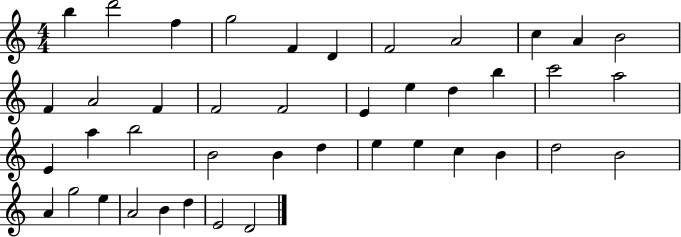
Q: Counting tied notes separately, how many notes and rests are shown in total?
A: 42